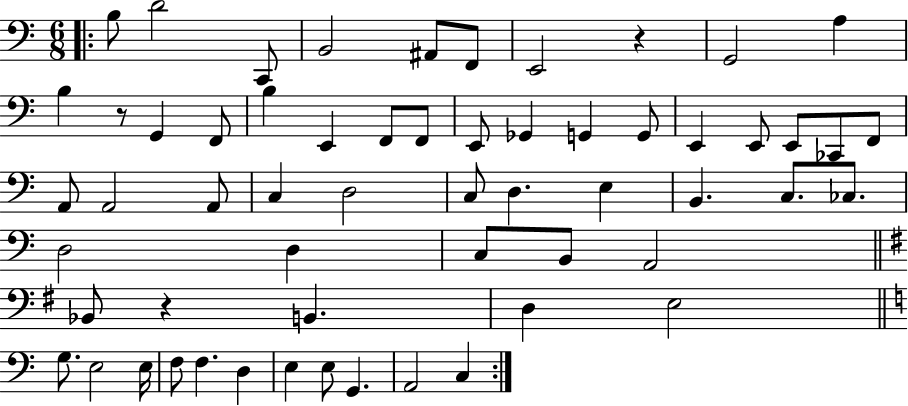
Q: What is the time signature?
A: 6/8